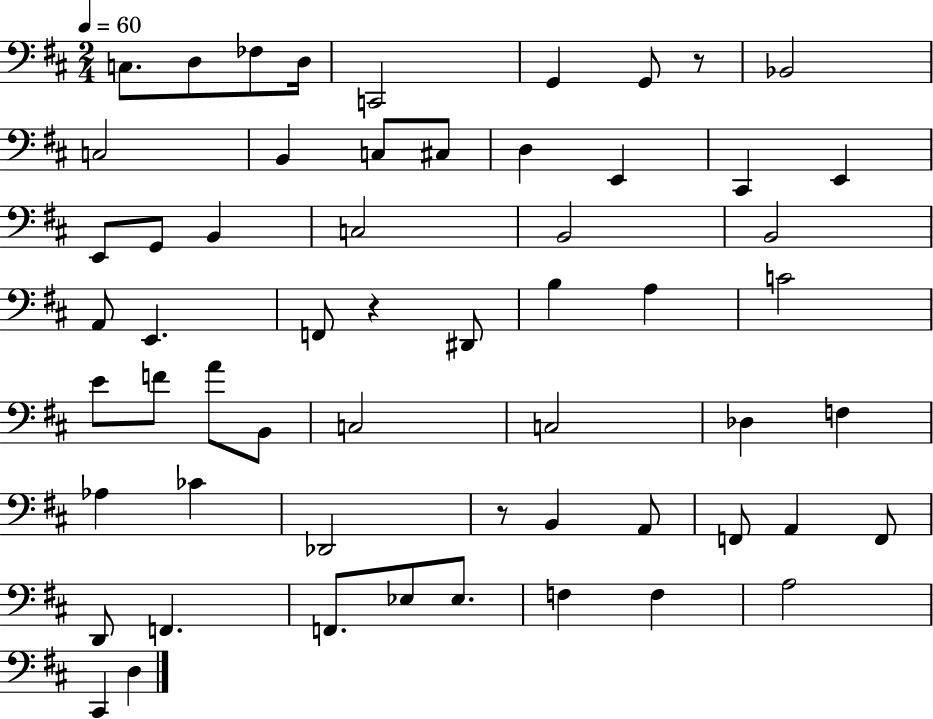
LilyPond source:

{
  \clef bass
  \numericTimeSignature
  \time 2/4
  \key d \major
  \tempo 4 = 60
  c8. d8 fes8 d16 | c,2 | g,4 g,8 r8 | bes,2 | \break c2 | b,4 c8 cis8 | d4 e,4 | cis,4 e,4 | \break e,8 g,8 b,4 | c2 | b,2 | b,2 | \break a,8 e,4. | f,8 r4 dis,8 | b4 a4 | c'2 | \break e'8 f'8 a'8 b,8 | c2 | c2 | des4 f4 | \break aes4 ces'4 | des,2 | r8 b,4 a,8 | f,8 a,4 f,8 | \break d,8 f,4. | f,8. ees8 ees8. | f4 f4 | a2 | \break cis,4 d4 | \bar "|."
}